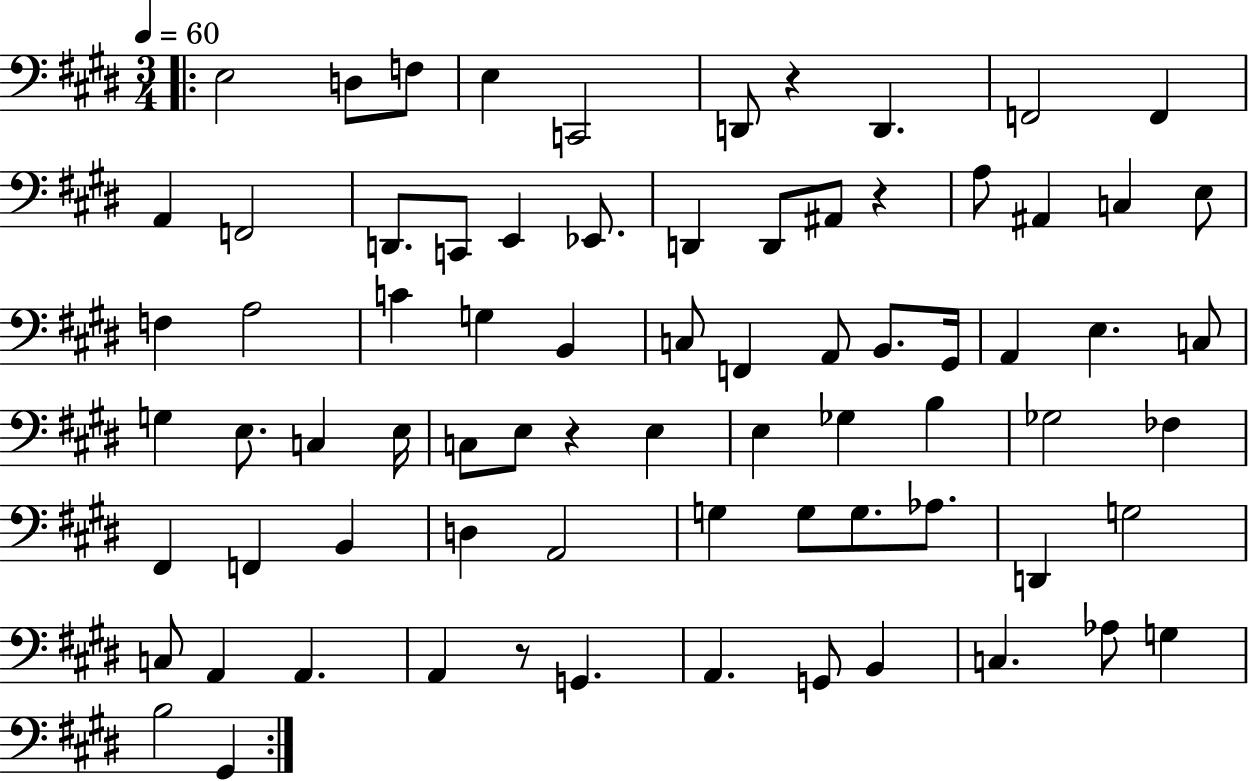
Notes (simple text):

E3/h D3/e F3/e E3/q C2/h D2/e R/q D2/q. F2/h F2/q A2/q F2/h D2/e. C2/e E2/q Eb2/e. D2/q D2/e A#2/e R/q A3/e A#2/q C3/q E3/e F3/q A3/h C4/q G3/q B2/q C3/e F2/q A2/e B2/e. G#2/s A2/q E3/q. C3/e G3/q E3/e. C3/q E3/s C3/e E3/e R/q E3/q E3/q Gb3/q B3/q Gb3/h Fb3/q F#2/q F2/q B2/q D3/q A2/h G3/q G3/e G3/e. Ab3/e. D2/q G3/h C3/e A2/q A2/q. A2/q R/e G2/q. A2/q. G2/e B2/q C3/q. Ab3/e G3/q B3/h G#2/q